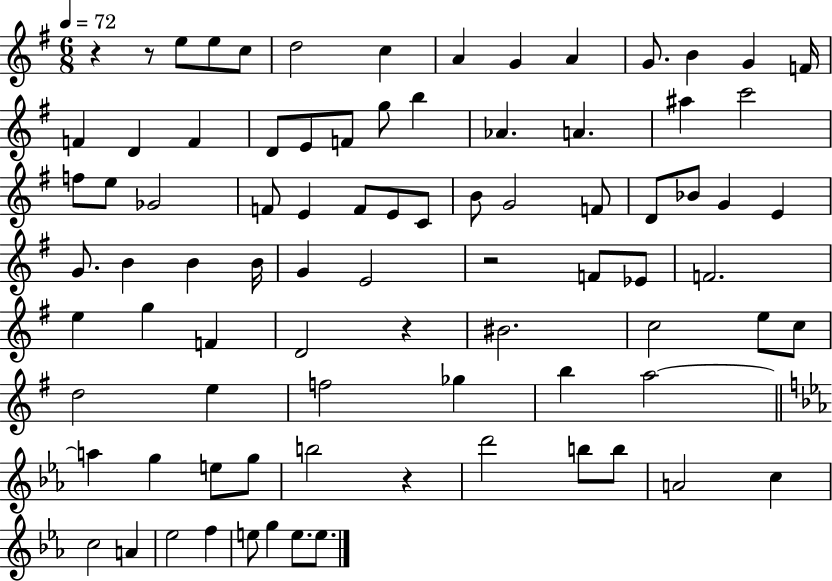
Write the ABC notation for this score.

X:1
T:
M:6/8
L:1/8
Q:1/4=72
K:G
z2 z e e c | d4 c2 | A2 G2 A2 | G3/2 B2 G2 =F/2 |
=F2 D2 =F2 | D E =F g b2 | _A3 =A3 | ^a2 c'4 |
=f e _G4 | =F E2 =F E C | B G4 =F | D _B G2 E2 |
G3/2 B2 B2 B/2 | G2 E4 | z4 =F _E | =F6 |
e2 g2 =F2 | D4 z2 | ^B6 | c4 e c |
d4 e2 | =f4 _g2 | b2 a4- ||
K:Cm
=a2 g2 =e g | =b4 z2 | d'4 =b =b | =A4 c2 |
c4 =A2 | e4 f2 | =e g2 =e3/2 =e3/2 |]